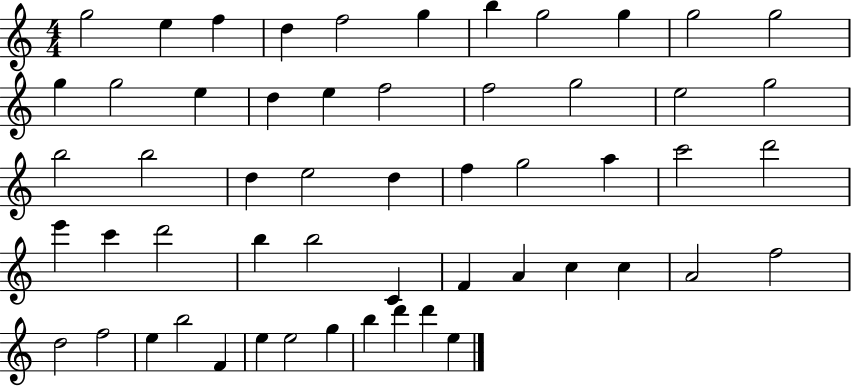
G5/h E5/q F5/q D5/q F5/h G5/q B5/q G5/h G5/q G5/h G5/h G5/q G5/h E5/q D5/q E5/q F5/h F5/h G5/h E5/h G5/h B5/h B5/h D5/q E5/h D5/q F5/q G5/h A5/q C6/h D6/h E6/q C6/q D6/h B5/q B5/h C4/q F4/q A4/q C5/q C5/q A4/h F5/h D5/h F5/h E5/q B5/h F4/q E5/q E5/h G5/q B5/q D6/q D6/q E5/q